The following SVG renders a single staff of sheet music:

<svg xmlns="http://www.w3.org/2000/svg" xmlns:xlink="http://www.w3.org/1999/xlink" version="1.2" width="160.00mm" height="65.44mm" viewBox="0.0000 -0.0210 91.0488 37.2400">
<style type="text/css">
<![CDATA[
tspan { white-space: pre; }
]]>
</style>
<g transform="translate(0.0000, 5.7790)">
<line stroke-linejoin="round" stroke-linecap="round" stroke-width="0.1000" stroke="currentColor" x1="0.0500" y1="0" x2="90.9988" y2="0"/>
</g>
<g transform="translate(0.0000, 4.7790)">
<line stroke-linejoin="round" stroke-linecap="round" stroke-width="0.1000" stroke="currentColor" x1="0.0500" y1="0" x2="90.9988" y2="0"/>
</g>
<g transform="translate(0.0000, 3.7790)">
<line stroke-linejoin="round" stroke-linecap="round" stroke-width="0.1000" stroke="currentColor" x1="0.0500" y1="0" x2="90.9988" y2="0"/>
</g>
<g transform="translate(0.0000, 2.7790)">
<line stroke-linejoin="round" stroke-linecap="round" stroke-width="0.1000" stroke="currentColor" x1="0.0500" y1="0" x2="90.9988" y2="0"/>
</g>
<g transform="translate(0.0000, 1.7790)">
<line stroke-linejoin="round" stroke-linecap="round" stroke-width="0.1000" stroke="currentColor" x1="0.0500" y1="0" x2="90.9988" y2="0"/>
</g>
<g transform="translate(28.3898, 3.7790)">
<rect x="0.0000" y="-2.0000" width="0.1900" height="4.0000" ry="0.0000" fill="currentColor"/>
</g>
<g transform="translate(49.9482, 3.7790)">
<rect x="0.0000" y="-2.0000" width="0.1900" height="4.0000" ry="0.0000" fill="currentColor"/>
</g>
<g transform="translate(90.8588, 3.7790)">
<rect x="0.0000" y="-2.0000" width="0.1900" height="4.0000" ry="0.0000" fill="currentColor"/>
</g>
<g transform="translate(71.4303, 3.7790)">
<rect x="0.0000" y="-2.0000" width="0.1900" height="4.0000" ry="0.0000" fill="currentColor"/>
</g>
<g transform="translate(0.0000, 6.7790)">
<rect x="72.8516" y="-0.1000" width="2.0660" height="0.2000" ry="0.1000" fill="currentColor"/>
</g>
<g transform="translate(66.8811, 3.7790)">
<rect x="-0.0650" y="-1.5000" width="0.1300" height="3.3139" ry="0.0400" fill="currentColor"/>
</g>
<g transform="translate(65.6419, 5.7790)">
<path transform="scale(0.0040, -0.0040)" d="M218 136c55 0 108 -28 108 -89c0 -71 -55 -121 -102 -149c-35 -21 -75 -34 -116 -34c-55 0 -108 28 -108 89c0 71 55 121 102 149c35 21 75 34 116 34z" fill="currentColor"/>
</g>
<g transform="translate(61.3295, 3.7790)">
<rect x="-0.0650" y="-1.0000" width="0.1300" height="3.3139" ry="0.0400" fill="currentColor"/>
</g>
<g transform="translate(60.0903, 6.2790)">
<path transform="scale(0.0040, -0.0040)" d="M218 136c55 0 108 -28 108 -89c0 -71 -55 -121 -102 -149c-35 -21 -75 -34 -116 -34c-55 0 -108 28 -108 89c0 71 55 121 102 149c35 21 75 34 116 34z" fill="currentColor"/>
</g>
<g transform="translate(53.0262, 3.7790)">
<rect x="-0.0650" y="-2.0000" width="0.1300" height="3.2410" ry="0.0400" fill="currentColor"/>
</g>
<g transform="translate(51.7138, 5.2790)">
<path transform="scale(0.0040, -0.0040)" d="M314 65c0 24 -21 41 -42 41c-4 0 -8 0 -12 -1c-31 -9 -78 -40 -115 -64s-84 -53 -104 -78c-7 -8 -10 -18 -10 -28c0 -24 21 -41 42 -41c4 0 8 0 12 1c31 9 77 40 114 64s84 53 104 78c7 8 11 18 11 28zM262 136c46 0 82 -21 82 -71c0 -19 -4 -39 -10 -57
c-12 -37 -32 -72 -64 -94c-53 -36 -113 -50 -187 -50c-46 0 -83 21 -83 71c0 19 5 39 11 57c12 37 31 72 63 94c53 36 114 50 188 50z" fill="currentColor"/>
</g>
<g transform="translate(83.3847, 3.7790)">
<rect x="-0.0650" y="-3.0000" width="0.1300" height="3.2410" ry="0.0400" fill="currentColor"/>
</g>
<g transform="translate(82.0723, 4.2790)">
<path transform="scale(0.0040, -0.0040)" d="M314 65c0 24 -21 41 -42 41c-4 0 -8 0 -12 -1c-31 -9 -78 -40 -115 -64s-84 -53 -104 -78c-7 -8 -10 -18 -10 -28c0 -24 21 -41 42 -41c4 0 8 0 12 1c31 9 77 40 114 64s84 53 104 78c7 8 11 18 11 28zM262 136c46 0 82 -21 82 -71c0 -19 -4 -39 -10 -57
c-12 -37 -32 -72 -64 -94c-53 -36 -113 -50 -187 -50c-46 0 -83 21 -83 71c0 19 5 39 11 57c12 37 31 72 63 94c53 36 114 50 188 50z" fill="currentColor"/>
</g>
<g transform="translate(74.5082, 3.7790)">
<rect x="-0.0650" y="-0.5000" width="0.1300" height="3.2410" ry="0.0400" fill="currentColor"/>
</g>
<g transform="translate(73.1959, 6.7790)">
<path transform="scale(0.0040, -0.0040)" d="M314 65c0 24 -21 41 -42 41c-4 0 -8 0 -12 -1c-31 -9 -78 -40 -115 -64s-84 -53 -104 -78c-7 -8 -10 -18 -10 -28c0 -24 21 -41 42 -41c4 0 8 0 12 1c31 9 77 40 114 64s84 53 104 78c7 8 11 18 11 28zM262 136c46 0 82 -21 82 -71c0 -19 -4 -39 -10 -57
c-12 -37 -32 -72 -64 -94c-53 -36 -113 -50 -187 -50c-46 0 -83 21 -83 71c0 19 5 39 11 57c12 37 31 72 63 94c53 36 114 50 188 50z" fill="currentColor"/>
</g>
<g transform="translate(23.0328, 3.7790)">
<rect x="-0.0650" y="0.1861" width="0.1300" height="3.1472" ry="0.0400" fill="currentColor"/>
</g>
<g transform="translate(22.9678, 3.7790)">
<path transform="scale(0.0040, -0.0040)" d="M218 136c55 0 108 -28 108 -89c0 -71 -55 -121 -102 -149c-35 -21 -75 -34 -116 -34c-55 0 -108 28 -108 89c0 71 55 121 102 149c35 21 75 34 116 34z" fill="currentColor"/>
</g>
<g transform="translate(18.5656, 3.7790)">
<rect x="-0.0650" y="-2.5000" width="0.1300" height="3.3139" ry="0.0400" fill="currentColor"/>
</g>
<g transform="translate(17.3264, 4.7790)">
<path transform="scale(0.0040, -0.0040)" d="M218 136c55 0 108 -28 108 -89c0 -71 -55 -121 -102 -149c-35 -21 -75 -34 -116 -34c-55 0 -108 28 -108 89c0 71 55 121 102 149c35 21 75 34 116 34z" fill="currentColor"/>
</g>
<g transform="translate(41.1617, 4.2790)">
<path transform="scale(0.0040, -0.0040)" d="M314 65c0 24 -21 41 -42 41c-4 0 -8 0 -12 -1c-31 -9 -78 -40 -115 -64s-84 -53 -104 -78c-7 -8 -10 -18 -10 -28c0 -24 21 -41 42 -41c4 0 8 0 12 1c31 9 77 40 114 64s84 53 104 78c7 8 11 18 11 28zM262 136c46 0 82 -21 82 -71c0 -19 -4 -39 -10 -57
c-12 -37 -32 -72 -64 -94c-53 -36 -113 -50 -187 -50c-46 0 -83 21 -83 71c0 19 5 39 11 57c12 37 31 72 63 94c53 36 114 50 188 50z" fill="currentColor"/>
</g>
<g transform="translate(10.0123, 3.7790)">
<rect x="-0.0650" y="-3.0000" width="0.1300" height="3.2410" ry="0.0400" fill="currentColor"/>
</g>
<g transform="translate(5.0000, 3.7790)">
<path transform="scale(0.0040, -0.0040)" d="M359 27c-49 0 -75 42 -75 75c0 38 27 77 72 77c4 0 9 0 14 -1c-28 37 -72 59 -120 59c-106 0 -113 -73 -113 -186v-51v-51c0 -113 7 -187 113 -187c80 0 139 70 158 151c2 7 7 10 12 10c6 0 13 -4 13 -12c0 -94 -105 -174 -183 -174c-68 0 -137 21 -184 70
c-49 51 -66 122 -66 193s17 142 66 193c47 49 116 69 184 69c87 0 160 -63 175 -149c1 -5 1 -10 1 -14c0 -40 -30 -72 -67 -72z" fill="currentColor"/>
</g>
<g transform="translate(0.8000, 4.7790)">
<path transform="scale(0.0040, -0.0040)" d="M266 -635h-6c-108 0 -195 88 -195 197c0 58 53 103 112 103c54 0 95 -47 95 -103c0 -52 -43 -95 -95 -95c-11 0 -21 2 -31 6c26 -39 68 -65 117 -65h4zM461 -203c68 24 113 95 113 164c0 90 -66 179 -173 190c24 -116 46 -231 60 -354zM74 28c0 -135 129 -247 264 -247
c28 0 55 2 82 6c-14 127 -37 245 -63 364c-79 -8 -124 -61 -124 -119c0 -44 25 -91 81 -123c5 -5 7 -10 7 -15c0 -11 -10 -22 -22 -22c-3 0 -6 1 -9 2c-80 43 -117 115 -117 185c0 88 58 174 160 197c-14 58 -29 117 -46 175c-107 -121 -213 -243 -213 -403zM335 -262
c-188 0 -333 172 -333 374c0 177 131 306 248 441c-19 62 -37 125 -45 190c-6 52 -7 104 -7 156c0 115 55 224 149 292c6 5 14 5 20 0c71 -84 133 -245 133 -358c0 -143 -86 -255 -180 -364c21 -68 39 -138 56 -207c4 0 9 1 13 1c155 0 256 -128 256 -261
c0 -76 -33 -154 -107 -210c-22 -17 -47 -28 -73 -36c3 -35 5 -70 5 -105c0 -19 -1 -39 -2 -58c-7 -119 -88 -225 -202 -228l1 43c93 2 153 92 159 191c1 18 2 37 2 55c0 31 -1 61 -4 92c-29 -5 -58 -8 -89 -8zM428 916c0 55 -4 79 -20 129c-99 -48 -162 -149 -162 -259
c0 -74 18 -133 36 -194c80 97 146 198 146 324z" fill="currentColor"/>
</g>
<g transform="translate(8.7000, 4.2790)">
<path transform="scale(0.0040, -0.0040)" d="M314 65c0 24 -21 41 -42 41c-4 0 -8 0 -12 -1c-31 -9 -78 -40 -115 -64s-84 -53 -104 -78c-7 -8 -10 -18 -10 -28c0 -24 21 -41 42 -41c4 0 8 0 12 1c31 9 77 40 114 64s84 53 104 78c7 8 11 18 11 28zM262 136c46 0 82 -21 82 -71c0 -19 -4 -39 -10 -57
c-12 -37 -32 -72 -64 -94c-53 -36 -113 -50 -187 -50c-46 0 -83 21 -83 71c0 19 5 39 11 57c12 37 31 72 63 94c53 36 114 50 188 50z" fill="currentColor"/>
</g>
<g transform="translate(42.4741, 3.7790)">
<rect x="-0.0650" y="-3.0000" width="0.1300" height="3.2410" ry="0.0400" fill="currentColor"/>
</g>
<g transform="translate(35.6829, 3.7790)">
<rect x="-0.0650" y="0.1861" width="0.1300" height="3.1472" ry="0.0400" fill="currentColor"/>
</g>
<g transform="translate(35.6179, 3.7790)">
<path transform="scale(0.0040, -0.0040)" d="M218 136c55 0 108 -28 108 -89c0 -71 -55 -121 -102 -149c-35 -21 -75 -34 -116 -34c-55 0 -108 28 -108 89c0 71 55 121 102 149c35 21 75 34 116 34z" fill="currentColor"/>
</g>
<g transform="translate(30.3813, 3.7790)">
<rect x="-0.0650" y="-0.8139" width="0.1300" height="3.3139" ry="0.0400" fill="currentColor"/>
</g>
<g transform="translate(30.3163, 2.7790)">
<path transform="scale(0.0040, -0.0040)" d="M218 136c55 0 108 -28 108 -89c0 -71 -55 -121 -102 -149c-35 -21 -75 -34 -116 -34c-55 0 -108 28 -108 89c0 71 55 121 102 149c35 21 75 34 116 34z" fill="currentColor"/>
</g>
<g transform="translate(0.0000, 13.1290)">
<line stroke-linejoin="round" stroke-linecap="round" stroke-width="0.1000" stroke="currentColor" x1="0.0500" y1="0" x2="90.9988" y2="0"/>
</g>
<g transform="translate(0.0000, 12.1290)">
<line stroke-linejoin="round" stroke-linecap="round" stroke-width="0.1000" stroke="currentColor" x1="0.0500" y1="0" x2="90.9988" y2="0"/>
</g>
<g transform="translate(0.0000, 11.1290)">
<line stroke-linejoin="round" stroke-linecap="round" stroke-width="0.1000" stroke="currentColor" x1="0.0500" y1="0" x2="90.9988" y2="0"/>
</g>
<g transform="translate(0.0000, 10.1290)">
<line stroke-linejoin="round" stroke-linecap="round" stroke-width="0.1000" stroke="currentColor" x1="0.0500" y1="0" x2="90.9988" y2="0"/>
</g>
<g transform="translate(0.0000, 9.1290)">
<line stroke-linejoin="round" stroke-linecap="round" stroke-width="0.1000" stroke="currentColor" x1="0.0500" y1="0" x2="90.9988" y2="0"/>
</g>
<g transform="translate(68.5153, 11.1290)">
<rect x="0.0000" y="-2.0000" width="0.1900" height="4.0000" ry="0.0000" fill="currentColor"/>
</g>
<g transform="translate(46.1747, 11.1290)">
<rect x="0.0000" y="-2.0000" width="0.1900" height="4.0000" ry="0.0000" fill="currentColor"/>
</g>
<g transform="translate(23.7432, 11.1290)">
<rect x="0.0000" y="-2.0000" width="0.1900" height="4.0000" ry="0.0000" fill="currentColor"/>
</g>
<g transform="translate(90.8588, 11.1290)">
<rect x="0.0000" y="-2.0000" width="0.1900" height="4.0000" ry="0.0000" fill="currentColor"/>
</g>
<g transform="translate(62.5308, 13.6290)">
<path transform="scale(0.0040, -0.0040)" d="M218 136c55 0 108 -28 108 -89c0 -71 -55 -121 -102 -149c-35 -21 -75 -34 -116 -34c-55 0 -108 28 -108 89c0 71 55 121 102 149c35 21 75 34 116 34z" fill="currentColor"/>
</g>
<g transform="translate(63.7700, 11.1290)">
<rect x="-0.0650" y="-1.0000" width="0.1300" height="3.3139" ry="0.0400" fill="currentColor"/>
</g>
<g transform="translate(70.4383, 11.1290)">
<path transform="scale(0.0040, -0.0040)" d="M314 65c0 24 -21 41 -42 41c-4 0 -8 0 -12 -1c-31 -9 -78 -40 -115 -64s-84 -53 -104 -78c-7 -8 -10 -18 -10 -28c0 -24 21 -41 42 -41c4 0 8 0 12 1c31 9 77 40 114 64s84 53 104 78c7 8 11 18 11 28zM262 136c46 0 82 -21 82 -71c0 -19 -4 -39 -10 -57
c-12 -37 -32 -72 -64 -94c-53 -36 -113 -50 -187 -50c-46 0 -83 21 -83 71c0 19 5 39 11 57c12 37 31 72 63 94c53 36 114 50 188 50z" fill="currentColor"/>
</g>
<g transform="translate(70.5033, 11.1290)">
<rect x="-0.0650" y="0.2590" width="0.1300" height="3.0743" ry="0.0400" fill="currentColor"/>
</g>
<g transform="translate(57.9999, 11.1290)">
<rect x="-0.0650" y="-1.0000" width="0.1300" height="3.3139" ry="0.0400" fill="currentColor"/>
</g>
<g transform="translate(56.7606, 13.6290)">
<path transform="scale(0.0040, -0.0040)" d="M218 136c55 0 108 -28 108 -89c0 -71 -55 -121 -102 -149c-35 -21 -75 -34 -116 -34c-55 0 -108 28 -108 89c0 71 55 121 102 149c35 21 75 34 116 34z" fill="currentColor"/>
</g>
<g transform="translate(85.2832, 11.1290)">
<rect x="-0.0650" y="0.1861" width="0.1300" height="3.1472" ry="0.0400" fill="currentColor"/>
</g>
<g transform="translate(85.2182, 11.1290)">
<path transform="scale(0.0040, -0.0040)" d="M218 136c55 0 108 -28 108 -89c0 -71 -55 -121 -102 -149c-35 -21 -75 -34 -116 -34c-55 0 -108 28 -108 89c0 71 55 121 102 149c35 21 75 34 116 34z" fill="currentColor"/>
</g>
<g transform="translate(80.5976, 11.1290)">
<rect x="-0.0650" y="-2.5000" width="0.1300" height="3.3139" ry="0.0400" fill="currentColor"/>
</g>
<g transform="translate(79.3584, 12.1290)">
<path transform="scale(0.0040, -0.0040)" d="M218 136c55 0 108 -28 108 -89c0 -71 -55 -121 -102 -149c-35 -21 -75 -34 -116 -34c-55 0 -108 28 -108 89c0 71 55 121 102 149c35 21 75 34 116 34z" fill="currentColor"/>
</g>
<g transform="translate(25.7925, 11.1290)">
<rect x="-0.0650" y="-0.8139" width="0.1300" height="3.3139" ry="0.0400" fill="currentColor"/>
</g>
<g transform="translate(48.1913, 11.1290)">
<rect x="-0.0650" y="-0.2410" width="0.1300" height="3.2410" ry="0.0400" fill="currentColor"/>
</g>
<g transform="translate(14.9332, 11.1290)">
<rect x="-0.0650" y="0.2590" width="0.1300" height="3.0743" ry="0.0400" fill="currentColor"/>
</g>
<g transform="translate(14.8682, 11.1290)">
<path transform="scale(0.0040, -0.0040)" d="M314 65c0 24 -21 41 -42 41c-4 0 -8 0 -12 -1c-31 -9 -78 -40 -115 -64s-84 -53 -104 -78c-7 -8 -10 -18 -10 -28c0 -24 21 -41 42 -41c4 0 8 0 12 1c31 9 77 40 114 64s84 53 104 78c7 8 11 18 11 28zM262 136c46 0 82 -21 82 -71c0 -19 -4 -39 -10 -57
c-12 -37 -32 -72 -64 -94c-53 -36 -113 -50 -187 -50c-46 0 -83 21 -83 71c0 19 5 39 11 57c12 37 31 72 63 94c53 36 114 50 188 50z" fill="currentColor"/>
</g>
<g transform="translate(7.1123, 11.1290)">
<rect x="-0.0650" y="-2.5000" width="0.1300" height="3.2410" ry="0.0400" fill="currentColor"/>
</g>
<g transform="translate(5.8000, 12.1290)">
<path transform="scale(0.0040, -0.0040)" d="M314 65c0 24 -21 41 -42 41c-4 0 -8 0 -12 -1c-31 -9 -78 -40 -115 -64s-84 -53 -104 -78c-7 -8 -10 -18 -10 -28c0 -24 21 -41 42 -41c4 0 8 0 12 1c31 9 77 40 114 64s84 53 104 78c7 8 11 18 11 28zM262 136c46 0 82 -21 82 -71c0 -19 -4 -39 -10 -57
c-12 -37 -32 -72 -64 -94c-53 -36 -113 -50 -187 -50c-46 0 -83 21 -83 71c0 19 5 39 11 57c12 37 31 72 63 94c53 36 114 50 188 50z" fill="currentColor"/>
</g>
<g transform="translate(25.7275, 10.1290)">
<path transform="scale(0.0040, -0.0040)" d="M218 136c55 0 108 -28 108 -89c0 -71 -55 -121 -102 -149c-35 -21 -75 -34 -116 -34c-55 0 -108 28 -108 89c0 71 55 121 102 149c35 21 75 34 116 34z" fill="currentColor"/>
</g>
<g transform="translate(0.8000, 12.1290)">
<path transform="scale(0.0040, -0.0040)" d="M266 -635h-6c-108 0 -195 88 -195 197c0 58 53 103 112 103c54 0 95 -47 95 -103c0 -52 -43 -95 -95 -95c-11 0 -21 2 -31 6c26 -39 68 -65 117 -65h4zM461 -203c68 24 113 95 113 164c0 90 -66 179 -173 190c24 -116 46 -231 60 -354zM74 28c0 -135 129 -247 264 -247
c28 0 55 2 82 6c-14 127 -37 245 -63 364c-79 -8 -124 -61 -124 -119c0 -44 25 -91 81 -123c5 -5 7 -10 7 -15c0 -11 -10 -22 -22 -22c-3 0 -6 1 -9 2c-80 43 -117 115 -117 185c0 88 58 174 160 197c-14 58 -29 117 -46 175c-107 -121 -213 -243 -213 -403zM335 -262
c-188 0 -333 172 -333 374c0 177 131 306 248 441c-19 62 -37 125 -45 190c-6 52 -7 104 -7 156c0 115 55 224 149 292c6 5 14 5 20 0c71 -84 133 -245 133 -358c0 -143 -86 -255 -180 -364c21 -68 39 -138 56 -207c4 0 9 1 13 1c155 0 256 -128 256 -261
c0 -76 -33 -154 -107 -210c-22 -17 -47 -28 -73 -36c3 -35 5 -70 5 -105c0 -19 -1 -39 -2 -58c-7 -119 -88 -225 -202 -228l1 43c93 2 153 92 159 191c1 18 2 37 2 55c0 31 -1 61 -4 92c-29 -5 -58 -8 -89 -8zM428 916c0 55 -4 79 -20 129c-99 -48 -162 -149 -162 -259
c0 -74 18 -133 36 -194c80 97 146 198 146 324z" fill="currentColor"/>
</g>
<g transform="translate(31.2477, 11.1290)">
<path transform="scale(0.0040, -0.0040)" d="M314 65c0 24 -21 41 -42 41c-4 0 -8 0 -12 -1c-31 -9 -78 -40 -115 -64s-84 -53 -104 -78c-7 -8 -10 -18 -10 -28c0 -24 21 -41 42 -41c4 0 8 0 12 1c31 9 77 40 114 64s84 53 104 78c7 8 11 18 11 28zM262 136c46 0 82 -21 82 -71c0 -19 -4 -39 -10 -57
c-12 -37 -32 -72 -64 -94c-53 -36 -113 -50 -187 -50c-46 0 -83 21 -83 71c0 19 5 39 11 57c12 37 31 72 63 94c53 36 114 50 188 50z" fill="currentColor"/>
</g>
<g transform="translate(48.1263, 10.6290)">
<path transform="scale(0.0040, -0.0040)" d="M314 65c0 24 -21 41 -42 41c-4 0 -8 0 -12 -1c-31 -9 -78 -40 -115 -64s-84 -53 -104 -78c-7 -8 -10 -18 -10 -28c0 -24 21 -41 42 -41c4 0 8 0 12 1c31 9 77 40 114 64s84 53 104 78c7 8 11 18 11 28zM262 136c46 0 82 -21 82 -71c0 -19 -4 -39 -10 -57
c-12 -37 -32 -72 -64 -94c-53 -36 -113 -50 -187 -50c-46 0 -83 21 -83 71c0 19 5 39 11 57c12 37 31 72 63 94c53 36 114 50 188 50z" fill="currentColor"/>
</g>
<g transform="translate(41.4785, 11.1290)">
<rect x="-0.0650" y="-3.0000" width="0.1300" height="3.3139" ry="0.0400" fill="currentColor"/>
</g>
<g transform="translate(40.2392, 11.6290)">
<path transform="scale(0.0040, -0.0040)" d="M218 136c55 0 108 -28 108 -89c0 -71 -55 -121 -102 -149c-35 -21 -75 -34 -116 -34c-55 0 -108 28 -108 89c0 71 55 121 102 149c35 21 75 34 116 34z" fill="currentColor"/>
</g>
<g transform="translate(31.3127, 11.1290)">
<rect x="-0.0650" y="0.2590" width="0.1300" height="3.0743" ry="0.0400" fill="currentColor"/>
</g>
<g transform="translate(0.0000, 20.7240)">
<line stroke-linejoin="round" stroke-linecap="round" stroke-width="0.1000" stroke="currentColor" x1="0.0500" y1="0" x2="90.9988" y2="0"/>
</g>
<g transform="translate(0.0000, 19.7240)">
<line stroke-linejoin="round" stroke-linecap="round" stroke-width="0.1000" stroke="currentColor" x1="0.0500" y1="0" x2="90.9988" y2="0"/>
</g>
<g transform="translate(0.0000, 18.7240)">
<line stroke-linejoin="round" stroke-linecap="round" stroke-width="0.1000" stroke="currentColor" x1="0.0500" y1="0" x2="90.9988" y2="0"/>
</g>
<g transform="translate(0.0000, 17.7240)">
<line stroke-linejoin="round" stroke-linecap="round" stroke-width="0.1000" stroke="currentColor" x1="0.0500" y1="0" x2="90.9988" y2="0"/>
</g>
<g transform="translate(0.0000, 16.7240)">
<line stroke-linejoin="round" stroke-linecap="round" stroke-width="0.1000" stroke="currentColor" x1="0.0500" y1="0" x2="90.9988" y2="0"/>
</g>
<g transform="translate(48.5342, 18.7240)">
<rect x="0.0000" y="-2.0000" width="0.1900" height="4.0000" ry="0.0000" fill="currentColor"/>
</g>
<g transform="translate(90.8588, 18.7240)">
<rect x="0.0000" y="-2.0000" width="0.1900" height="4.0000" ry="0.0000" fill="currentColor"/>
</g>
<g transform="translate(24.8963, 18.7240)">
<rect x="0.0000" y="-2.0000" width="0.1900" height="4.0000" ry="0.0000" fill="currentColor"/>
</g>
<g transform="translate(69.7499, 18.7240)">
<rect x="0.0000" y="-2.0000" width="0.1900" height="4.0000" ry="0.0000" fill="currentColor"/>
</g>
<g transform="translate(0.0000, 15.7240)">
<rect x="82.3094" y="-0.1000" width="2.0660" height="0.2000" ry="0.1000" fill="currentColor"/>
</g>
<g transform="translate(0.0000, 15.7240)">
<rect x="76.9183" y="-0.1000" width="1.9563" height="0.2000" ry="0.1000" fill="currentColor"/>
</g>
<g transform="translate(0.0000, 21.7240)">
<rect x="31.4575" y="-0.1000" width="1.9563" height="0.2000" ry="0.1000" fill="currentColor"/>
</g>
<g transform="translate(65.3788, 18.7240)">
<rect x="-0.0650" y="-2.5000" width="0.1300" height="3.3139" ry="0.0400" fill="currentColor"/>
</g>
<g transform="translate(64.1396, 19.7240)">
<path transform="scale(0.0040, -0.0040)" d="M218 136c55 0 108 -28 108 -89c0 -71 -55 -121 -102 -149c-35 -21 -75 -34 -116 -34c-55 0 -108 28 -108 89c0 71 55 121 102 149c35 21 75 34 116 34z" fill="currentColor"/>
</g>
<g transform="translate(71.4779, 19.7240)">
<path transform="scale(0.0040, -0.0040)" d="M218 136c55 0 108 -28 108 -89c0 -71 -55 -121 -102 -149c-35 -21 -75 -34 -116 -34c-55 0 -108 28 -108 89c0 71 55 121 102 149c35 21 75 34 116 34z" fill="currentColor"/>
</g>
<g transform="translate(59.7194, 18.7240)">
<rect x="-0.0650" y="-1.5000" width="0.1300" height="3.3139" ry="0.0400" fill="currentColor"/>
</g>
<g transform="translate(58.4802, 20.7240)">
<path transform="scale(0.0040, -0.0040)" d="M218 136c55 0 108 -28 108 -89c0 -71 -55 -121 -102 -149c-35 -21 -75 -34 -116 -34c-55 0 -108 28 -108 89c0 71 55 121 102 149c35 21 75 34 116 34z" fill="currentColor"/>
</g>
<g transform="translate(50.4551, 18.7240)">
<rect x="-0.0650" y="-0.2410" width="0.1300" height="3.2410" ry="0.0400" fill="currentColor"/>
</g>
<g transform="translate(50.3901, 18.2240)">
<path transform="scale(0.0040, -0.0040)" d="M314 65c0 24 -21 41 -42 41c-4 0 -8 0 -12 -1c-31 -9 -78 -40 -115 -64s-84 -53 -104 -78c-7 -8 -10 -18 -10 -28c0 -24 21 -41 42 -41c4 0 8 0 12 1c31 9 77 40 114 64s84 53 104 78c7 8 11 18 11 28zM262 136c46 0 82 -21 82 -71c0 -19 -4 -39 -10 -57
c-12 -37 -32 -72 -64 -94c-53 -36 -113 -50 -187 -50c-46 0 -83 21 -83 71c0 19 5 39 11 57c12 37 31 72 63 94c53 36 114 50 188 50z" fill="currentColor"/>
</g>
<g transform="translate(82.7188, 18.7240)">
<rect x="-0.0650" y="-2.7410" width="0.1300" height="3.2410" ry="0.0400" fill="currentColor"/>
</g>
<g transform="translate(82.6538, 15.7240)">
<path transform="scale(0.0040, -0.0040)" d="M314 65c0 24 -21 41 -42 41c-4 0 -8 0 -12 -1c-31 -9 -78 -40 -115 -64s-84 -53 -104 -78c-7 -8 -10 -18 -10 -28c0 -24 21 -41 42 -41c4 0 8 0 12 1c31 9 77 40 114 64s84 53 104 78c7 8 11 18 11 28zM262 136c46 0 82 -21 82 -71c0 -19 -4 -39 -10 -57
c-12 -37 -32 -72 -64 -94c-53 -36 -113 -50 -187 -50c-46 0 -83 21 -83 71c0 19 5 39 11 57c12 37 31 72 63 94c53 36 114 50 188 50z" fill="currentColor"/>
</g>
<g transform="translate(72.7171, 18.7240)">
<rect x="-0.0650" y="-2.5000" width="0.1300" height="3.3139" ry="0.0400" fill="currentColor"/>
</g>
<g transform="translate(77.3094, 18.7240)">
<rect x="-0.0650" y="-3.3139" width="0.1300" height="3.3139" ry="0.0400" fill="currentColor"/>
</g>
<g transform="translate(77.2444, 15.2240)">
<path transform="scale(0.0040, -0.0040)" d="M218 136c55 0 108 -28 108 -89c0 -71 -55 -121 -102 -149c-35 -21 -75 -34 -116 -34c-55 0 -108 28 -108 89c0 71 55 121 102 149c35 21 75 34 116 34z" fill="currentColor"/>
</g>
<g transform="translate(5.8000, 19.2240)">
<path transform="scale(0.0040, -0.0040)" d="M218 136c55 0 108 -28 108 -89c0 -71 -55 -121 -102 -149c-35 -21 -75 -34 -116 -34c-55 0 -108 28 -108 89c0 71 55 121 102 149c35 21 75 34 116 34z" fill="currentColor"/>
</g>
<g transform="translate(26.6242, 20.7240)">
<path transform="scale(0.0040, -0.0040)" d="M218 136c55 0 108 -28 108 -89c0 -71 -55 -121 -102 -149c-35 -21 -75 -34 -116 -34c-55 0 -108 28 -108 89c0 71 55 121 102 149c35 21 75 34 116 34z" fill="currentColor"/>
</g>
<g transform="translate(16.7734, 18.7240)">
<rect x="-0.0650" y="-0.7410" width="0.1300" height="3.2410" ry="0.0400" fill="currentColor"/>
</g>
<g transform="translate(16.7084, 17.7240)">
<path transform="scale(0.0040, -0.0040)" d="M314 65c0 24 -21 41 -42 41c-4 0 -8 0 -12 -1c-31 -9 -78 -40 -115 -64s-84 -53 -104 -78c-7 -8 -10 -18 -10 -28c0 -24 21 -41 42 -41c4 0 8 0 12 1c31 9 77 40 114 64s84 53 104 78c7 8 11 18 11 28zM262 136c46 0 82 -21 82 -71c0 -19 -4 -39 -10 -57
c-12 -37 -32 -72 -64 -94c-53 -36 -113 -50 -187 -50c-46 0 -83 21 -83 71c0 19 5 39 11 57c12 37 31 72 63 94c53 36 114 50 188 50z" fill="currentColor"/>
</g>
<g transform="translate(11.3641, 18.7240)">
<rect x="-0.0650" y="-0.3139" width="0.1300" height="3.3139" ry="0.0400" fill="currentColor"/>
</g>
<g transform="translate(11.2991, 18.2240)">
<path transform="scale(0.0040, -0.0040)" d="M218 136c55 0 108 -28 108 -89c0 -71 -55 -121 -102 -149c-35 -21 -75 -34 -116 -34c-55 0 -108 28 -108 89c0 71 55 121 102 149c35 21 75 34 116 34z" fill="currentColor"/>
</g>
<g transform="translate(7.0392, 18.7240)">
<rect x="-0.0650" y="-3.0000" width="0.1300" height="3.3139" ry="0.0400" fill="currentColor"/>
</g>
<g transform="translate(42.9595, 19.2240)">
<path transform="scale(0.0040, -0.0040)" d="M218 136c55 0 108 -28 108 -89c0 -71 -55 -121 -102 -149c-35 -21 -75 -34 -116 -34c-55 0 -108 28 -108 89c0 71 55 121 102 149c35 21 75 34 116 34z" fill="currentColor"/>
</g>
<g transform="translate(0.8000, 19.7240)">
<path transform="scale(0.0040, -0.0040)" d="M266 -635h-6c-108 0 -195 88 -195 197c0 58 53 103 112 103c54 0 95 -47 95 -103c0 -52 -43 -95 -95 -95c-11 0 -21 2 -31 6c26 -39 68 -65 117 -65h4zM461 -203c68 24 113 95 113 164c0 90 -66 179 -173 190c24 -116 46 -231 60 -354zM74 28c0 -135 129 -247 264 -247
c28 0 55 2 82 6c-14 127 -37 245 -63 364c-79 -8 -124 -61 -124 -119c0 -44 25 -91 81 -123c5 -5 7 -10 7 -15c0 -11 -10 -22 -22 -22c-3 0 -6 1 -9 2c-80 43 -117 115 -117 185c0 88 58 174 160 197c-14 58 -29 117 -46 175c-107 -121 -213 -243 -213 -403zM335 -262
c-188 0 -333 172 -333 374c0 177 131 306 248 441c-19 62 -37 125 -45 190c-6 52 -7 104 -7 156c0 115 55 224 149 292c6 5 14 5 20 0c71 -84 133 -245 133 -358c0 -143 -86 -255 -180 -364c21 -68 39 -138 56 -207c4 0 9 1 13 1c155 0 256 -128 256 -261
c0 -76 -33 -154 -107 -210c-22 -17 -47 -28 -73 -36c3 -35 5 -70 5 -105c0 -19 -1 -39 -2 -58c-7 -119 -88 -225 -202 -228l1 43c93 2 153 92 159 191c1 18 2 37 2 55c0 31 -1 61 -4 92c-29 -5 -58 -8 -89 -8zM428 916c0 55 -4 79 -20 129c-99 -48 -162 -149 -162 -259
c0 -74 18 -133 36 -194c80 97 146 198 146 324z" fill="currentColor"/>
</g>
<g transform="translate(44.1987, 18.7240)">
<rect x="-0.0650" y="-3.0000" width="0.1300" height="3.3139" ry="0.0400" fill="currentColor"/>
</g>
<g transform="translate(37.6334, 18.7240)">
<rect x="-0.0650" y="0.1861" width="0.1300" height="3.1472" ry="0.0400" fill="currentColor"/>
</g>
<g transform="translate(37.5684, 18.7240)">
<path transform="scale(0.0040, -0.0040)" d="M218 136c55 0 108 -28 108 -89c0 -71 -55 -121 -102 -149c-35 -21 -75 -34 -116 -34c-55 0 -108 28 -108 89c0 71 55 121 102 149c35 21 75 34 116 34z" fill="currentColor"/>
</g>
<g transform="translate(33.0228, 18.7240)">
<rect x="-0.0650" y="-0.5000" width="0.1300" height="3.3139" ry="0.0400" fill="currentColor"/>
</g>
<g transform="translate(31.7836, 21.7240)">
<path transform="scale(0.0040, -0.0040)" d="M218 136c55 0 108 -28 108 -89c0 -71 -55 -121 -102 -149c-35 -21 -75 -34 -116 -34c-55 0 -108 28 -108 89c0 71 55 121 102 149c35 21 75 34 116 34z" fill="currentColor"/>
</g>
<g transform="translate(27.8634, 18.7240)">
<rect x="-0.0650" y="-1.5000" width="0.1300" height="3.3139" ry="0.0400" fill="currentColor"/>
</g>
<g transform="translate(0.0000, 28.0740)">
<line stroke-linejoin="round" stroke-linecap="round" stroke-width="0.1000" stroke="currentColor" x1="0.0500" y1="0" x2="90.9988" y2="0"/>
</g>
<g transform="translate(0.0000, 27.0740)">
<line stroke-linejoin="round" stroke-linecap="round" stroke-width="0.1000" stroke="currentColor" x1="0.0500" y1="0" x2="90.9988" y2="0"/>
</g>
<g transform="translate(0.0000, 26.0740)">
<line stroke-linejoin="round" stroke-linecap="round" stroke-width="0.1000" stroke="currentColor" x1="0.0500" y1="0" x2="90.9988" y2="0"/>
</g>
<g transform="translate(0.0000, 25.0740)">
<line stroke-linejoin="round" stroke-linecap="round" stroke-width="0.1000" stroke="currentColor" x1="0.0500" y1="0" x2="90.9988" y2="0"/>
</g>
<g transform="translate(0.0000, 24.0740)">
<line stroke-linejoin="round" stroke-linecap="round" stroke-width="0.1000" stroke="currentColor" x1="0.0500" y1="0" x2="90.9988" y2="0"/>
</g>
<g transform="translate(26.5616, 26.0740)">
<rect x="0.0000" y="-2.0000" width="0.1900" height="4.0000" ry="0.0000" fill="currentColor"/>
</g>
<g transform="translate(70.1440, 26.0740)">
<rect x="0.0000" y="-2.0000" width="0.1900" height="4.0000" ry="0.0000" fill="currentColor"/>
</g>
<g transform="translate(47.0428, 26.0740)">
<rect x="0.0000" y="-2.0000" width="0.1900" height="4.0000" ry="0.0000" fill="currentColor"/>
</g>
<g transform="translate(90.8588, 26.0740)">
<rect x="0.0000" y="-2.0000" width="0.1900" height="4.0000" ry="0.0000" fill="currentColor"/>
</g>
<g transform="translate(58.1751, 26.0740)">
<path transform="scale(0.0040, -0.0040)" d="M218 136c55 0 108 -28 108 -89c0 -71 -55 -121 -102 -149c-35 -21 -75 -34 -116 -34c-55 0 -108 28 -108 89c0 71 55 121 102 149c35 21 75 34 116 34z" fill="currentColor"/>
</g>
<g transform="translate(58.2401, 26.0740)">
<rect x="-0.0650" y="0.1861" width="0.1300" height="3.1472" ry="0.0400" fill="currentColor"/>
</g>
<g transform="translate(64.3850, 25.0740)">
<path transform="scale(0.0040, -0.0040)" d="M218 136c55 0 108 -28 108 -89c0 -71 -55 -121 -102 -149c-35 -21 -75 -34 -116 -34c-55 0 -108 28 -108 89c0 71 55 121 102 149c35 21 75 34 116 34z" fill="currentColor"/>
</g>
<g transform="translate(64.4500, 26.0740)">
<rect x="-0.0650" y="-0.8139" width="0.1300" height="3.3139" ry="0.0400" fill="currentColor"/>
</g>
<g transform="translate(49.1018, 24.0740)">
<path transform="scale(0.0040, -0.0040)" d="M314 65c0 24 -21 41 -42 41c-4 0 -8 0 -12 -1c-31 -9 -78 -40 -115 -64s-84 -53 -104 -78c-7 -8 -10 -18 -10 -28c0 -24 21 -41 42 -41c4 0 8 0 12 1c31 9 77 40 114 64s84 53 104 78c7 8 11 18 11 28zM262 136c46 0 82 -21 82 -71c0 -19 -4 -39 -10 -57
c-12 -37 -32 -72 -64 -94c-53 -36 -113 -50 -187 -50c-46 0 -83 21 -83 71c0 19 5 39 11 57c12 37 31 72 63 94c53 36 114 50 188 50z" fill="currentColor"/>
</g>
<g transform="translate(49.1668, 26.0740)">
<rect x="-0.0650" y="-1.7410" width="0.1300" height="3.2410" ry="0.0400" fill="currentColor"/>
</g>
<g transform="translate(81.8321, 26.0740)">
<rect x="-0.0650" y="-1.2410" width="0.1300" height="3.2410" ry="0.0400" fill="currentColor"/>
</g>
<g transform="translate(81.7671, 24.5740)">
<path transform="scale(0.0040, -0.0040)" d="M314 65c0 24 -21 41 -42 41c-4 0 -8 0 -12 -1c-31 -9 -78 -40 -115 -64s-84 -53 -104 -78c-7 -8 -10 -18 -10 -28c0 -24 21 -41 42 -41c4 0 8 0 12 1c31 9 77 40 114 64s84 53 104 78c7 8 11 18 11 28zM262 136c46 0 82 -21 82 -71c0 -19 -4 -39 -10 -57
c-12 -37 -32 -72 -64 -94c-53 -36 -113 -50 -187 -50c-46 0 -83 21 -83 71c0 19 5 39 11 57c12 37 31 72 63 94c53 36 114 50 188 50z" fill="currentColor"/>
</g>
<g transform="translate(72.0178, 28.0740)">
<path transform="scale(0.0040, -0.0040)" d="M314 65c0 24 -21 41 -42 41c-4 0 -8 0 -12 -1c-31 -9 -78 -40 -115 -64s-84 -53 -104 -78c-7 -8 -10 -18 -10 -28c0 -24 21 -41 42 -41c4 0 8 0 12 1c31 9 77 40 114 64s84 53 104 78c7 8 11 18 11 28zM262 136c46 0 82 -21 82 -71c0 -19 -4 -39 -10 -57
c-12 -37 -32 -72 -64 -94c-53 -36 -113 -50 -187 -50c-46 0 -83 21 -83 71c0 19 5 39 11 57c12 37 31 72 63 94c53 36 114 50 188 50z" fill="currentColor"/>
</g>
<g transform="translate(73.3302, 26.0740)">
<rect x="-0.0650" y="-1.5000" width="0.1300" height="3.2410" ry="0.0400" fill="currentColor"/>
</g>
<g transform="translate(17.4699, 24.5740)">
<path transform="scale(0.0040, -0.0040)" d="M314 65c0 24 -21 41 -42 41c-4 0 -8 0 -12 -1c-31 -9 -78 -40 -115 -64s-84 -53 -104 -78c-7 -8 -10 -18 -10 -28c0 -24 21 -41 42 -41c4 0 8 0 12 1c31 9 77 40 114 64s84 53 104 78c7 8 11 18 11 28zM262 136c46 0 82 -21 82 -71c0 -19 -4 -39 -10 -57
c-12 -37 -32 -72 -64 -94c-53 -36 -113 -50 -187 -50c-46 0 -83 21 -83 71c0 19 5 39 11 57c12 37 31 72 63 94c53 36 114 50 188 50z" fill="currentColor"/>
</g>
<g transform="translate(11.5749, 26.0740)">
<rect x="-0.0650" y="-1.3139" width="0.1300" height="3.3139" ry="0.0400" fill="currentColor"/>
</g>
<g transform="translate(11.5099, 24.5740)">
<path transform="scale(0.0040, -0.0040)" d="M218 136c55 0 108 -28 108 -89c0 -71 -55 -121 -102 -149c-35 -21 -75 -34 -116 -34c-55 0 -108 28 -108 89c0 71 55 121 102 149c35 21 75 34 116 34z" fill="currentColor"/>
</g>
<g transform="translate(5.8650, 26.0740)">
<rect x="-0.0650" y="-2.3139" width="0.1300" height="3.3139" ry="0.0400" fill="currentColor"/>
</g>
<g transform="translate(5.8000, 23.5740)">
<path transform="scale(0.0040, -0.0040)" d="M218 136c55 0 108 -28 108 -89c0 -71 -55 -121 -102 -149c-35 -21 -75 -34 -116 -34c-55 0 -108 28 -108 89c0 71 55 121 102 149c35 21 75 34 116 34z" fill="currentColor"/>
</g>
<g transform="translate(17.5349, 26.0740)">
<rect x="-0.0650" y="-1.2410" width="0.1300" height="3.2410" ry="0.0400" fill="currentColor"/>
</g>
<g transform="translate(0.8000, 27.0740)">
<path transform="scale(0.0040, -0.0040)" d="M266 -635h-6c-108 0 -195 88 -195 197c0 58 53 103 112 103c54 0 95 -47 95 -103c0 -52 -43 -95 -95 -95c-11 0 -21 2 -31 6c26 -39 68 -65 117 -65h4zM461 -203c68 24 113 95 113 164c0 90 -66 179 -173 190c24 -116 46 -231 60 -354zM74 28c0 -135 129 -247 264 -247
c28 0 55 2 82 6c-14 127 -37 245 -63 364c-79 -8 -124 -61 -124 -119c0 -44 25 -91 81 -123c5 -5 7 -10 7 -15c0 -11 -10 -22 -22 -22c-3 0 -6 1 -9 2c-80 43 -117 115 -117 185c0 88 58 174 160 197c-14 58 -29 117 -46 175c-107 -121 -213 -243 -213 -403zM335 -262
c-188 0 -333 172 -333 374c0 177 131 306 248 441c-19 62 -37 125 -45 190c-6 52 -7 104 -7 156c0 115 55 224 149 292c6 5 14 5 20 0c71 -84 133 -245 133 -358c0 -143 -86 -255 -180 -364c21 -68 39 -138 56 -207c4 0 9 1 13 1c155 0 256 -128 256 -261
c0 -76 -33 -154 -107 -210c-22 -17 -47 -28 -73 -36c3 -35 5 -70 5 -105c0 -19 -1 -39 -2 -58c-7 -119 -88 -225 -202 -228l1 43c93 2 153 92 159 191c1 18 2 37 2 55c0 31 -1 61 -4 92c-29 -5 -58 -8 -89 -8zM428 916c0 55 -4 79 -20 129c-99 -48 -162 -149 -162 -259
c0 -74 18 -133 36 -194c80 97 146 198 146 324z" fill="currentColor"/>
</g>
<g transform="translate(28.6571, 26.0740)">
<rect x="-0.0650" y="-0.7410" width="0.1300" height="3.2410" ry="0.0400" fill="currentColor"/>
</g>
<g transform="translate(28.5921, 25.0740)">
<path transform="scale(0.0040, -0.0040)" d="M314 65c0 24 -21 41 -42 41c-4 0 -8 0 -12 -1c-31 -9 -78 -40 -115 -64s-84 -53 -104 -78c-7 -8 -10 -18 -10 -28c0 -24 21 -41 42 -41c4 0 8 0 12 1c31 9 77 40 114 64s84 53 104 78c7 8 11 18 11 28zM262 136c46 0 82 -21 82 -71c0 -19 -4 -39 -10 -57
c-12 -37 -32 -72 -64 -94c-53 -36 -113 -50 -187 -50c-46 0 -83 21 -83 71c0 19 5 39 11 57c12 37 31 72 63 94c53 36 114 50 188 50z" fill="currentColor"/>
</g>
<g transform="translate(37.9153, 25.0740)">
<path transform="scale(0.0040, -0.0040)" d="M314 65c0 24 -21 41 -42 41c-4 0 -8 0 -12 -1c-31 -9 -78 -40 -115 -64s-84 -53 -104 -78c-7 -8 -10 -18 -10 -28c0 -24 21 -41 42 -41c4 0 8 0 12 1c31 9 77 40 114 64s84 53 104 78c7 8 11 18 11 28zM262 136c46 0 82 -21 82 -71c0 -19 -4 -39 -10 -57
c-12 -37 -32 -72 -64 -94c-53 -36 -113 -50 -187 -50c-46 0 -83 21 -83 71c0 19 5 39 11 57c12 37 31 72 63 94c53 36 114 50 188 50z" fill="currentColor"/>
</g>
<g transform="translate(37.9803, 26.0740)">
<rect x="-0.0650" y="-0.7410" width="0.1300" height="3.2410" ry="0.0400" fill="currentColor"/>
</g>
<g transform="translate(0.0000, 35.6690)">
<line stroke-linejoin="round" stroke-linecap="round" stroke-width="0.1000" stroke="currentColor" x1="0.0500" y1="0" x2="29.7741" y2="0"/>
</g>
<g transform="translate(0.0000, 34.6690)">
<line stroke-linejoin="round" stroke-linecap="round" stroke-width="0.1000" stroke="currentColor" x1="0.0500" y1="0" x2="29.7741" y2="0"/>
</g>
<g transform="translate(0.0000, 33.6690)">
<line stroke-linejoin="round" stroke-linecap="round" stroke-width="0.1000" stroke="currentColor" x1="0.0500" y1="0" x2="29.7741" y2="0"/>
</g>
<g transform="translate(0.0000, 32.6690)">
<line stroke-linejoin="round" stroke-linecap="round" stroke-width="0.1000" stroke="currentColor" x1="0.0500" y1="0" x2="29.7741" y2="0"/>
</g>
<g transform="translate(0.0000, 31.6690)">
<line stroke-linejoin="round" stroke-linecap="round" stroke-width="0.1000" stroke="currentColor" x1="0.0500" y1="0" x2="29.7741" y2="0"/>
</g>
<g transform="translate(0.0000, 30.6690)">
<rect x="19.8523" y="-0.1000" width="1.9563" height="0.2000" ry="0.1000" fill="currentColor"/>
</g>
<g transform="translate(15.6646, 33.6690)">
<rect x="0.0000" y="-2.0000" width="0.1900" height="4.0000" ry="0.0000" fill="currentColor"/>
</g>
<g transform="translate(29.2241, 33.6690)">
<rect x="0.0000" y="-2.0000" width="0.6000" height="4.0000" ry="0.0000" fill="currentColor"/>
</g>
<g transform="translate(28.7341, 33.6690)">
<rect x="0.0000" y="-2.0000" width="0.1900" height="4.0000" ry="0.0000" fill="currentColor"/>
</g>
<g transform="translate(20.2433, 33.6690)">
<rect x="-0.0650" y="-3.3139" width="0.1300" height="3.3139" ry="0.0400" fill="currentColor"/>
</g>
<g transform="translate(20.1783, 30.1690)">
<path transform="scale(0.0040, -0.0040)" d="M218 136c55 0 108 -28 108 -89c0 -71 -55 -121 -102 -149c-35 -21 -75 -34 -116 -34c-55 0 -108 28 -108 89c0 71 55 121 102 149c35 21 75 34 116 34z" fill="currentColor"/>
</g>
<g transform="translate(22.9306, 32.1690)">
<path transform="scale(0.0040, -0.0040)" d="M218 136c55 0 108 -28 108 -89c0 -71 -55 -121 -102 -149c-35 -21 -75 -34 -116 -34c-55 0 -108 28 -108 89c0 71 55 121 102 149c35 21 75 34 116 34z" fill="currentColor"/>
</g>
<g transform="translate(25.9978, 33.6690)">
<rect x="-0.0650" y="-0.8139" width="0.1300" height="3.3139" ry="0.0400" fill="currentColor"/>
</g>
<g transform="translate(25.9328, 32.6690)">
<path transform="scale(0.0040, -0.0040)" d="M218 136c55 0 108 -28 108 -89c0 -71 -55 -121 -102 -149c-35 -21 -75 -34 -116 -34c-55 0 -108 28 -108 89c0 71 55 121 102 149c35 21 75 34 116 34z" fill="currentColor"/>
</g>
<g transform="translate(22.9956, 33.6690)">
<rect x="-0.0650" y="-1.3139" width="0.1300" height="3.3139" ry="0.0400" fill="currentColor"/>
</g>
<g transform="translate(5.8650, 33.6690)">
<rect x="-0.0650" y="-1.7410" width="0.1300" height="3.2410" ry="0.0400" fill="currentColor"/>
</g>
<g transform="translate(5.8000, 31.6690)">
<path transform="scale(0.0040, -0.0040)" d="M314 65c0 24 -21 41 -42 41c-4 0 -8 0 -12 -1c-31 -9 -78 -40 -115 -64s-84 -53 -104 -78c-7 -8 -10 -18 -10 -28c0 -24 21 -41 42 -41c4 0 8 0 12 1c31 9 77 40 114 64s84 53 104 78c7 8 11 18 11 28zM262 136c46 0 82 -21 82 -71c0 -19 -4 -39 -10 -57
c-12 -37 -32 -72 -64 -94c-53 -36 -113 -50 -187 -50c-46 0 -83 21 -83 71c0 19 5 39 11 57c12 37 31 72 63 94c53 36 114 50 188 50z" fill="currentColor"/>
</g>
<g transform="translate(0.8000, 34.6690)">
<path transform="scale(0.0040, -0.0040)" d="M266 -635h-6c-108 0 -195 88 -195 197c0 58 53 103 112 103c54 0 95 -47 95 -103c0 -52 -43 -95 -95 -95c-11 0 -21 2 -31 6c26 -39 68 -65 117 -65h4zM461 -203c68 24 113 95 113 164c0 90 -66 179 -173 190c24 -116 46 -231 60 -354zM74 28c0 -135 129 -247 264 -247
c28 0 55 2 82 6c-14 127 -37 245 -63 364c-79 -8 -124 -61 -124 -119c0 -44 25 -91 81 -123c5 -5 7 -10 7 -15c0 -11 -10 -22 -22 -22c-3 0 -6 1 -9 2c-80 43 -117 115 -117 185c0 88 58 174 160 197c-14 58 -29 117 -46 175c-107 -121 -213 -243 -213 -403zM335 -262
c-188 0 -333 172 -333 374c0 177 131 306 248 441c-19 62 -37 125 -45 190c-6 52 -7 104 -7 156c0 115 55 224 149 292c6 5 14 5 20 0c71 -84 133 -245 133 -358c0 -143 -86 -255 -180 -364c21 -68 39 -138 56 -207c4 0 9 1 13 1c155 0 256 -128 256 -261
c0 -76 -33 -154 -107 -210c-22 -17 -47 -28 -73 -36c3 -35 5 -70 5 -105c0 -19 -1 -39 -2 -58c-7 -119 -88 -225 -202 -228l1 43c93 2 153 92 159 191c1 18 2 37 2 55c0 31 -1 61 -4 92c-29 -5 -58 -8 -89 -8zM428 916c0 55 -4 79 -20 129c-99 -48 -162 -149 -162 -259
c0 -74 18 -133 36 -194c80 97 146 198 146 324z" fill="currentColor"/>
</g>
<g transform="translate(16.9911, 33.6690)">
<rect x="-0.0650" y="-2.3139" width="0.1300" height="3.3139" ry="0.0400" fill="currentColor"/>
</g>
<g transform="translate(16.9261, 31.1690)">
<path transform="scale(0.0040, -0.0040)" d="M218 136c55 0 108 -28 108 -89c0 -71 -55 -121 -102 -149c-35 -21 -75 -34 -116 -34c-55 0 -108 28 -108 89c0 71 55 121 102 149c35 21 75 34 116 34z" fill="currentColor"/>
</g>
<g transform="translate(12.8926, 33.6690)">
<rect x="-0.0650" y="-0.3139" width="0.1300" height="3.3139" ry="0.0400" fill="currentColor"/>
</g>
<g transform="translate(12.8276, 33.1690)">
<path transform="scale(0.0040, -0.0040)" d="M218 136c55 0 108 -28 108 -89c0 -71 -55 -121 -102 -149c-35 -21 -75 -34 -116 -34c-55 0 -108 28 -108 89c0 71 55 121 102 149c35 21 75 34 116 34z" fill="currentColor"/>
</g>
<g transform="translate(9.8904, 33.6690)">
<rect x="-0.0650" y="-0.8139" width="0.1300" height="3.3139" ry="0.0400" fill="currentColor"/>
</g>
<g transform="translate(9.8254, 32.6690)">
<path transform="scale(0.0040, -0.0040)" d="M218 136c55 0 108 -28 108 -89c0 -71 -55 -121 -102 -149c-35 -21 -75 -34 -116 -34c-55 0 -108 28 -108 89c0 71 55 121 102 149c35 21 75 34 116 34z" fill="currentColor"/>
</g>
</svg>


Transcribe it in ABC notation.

X:1
T:
M:C
L:1/8
K:C
A4 G2 B2 | d2 B2 A4 | F4 D2 E2 | C4 A4 |
G4 B4 | d2 B4 A2 | c4 D2 D2 | B4 G2 B2 |
A2 c2 d4 | E2 C2 B2 A2 | c4 E2 G2 | G2 b2 a4 |
g2 e2 e4 | d4 d4 | f4 B2 d2 | E4 e4 |
f4 d2 c2 | g2 b2 e2 d2 |]